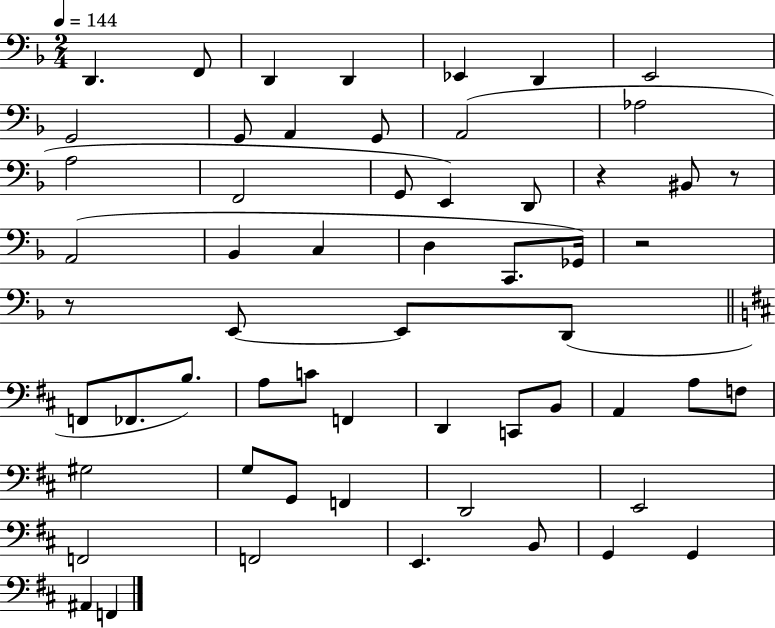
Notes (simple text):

D2/q. F2/e D2/q D2/q Eb2/q D2/q E2/h G2/h G2/e A2/q G2/e A2/h Ab3/h A3/h F2/h G2/e E2/q D2/e R/q B#2/e R/e A2/h Bb2/q C3/q D3/q C2/e. Gb2/s R/h R/e E2/e E2/e D2/e F2/e Fb2/e. B3/e. A3/e C4/e F2/q D2/q C2/e B2/e A2/q A3/e F3/e G#3/h G3/e G2/e F2/q D2/h E2/h F2/h F2/h E2/q. B2/e G2/q G2/q A#2/q F2/q